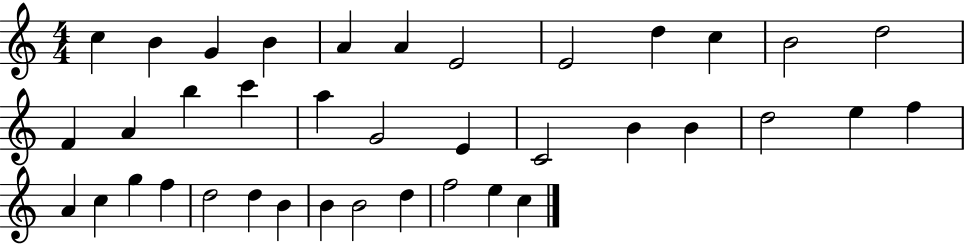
{
  \clef treble
  \numericTimeSignature
  \time 4/4
  \key c \major
  c''4 b'4 g'4 b'4 | a'4 a'4 e'2 | e'2 d''4 c''4 | b'2 d''2 | \break f'4 a'4 b''4 c'''4 | a''4 g'2 e'4 | c'2 b'4 b'4 | d''2 e''4 f''4 | \break a'4 c''4 g''4 f''4 | d''2 d''4 b'4 | b'4 b'2 d''4 | f''2 e''4 c''4 | \break \bar "|."
}